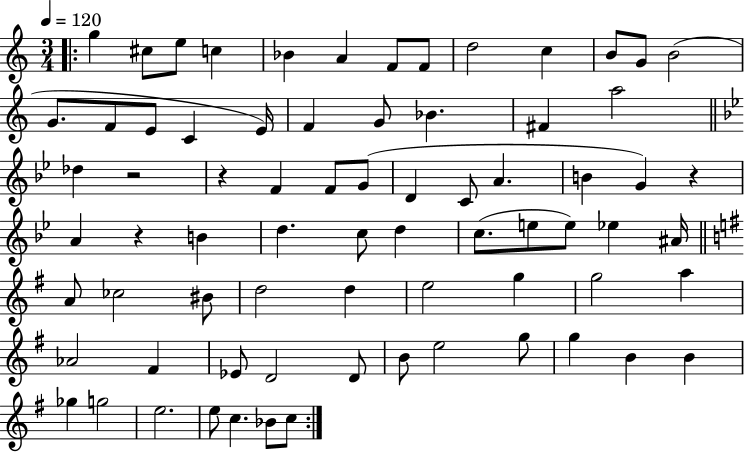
{
  \clef treble
  \numericTimeSignature
  \time 3/4
  \key c \major
  \tempo 4 = 120
  \repeat volta 2 { \bar ".|:" g''4 cis''8 e''8 c''4 | bes'4 a'4 f'8 f'8 | d''2 c''4 | b'8 g'8 b'2( | \break g'8. f'8 e'8 c'4 e'16) | f'4 g'8 bes'4. | fis'4 a''2 | \bar "||" \break \key g \minor des''4 r2 | r4 f'4 f'8 g'8( | d'4 c'8 a'4. | b'4 g'4) r4 | \break a'4 r4 b'4 | d''4. c''8 d''4 | c''8.( e''8 e''8) ees''4 ais'16 | \bar "||" \break \key e \minor a'8 ces''2 bis'8 | d''2 d''4 | e''2 g''4 | g''2 a''4 | \break aes'2 fis'4 | ees'8 d'2 d'8 | b'8 e''2 g''8 | g''4 b'4 b'4 | \break ges''4 g''2 | e''2. | e''8 c''4. bes'8 c''8 | }
}